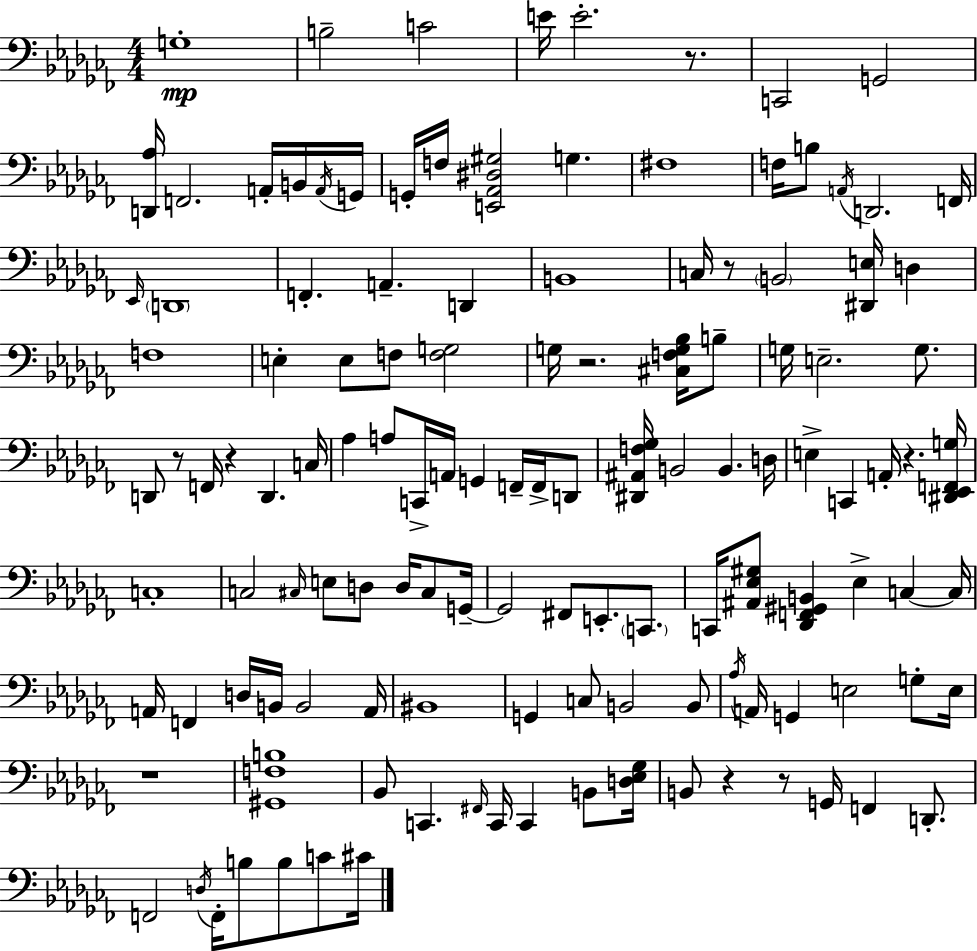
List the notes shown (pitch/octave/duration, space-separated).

G3/w B3/h C4/h E4/s E4/h. R/e. C2/h G2/h [D2,Ab3]/s F2/h. A2/s B2/s {A2/s} G2/s G2/s F3/s [E2,Ab2,D#3,G#3]/h G3/q. F#3/w F3/s B3/e {A2/s} D2/h. F2/s {Eb2/s} D2/w F2/q. A2/q. D2/q B2/w C3/s R/e B2/h [D#2,E3]/s D3/q F3/w E3/q E3/e F3/e [F3,G3]/h G3/s R/h. [C#3,F3,G3,Bb3]/s B3/e G3/s E3/h. G3/e. D2/e R/e F2/s R/q D2/q. C3/s Ab3/q A3/e C2/s A2/s G2/q F2/s F2/s D2/e [D#2,A#2,F3,Gb3]/s B2/h B2/q. D3/s E3/q C2/q A2/s R/q. [D#2,Eb2,F2,G3]/s C3/w C3/h {C#3/s} E3/e D3/e D3/s C#3/e G2/s G2/h F#2/e E2/e. C2/e. C2/s [A#2,Eb3,G#3]/e [Db2,F2,G#2,B2]/q Eb3/q C3/q C3/s A2/s F2/q D3/s B2/s B2/h A2/s B#2/w G2/q C3/e B2/h B2/e {Ab3/s} A2/s G2/q E3/h G3/e E3/s R/w [G#2,F3,B3]/w Bb2/e C2/q. {F#2/s} C2/s C2/q B2/e [D3,Eb3,Gb3]/s B2/e R/q R/e G2/s F2/q D2/e. F2/h {D3/s} F2/s B3/e B3/e C4/e C#4/s